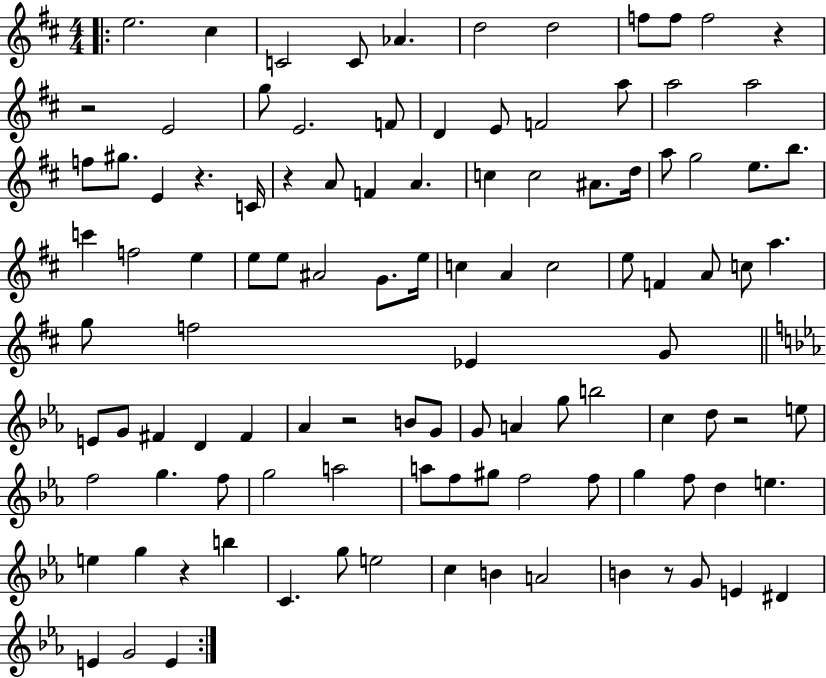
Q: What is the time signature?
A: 4/4